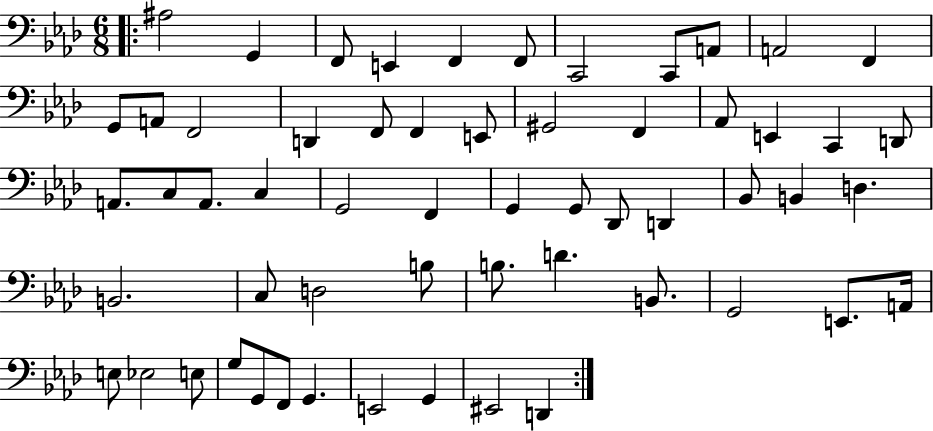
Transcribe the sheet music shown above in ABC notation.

X:1
T:
M:6/8
L:1/8
K:Ab clef=bass
|: ^A,4 G,,2 | F,, =E,,2 F,,2 F,, | C,,4 C,, =A,, | =A,,4 F,,2 |
G,, =A,, F,,4 | =D,,2 F,, F,,2 =E,, | ^G,,4 F,,2 | A,, =E,,2 C,,2 =D,, |
=A,,3/2 C, =A,,3/2 C,2 | G,,4 F,,2 | G,,2 G,, D,, =D,,2 | B,, =B,,2 =D,3 |
=B,,6 | C, =D,4 =B, | =B,3/2 =D3 =B,,3/2 | G,,4 =E,,3/2 =A,,/2 |
=E, _E,4 =E, | G, G,, F,, G,,3 | =E,,4 G,,2 | ^E,,4 =D,,2 :|